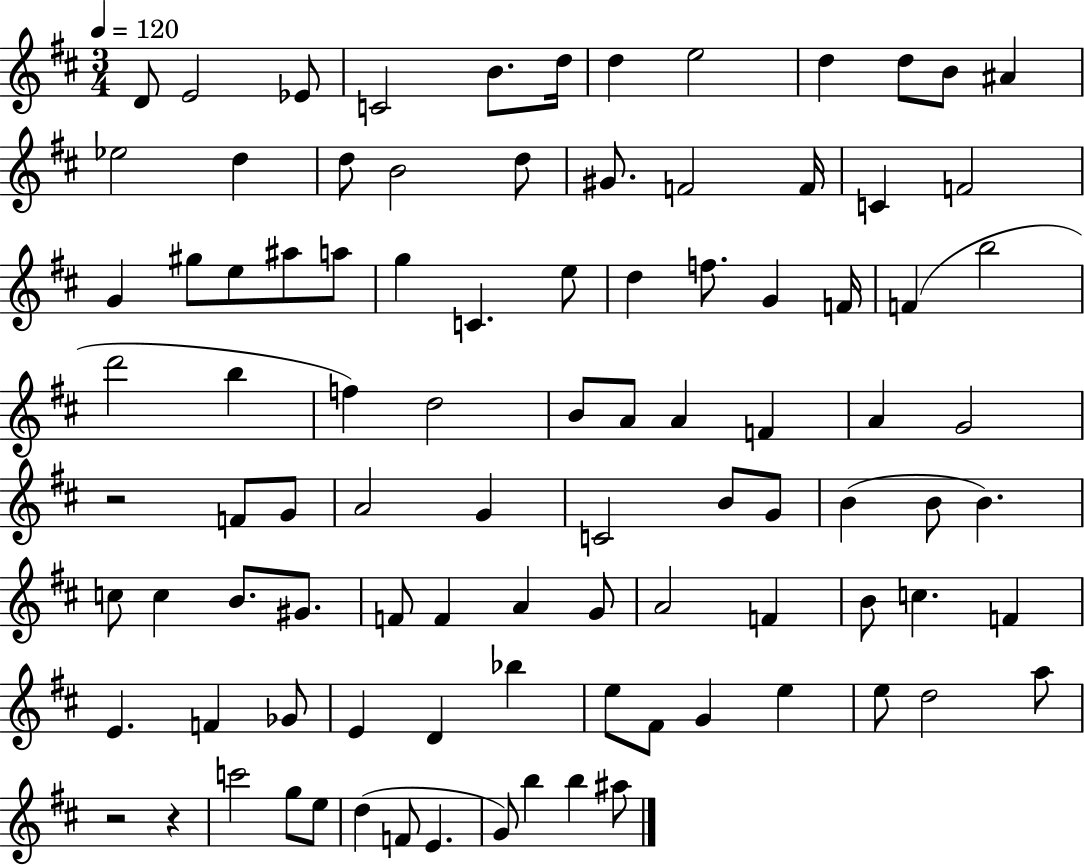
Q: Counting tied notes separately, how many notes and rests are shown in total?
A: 95